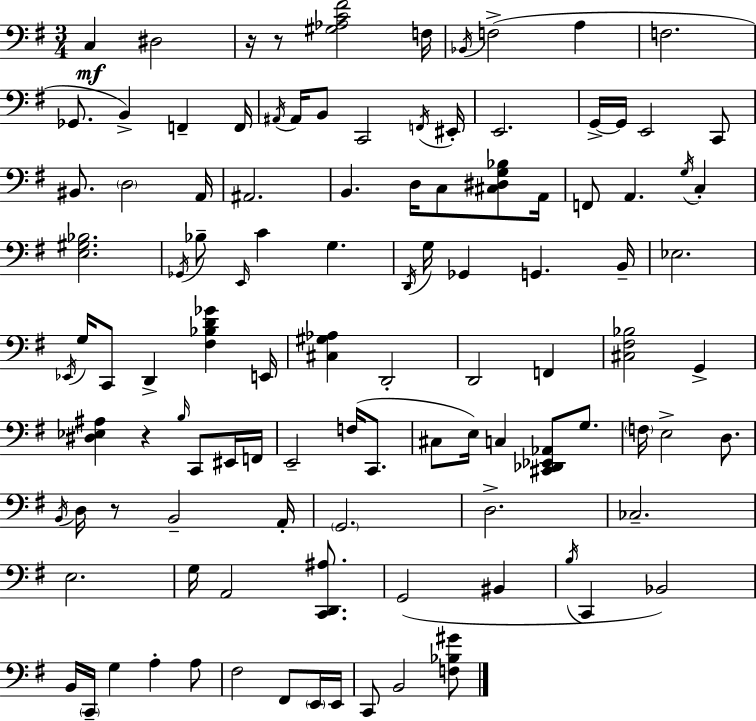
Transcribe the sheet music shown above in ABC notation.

X:1
T:
M:3/4
L:1/8
K:Em clef=bass
!mf!C,2 ^D,4 | z/2 z [^G,_A,CF]4 =F,/2 | {/_B,,/2} (!accent!=F,4 A,2 | =F,6 |
_G,,3/2 !accent!B,,2) !tenuto!=F,,2 =F,,/2 | {/^A,,/2} ^A,,/2 B,, C,,4 {/=F,,/2} .^E,,/2 | E,,6 | !accent!G,,/2- G,,/2 E,,4 C,, |
^B,,3/2 D,4 A,,/2 | ^A,,6 | B,,3 D,/2 C, [^C,^D,G,_B,] A,,/2 | =F,, A,,3 {/G,/2} .C,2 |
[E,^G,_B,]6 | {/_G,,/2} !tenuto!_B, {E,,/2} C2 =G,3 | {/D,,/2} G,/2 _G,,2 =G,,3 !tenuto!B,,/2 | _E,6 |
{/_E,,/2} G,/2 C,, !accent!D,,2 [F,_B,D_G]2 =E,,/2 | [^C,^G,_A,]2 .D,,4 | D,,4 =F,,2 | [^C,F,_B,]4 !accent!G,,2 |
[^D,_E,^A,]2 z2 {B,/2} C,, ^E,,/2 =F,,/2 | !tenuto!E,,4 (=F,/2 C,,3/2 | ^C, E,/2) =C,2 [^C,,_D,,_E,,_A,,] G,3/2 | =F,/2 !accent!E,4 D,3/2 |
{/B,,/2} D,/2 z !tenuto!B,,4 .A,,/2 | G,,6 | !accent!D,6 | !tenuto!_C,6 |
E,6 | G,/2 A,,4 [C,,D,,^A,]3/2 | (G,,4 ^B,,2 | {/B,/2} C,,2 _B,,4) |
B,,/2 !tenuto!C,,/2 G,2 .A,2 A, | F,4 F,, E,,/2 E,,/2 | C,, B,,4 [=F,_B,^G] |]